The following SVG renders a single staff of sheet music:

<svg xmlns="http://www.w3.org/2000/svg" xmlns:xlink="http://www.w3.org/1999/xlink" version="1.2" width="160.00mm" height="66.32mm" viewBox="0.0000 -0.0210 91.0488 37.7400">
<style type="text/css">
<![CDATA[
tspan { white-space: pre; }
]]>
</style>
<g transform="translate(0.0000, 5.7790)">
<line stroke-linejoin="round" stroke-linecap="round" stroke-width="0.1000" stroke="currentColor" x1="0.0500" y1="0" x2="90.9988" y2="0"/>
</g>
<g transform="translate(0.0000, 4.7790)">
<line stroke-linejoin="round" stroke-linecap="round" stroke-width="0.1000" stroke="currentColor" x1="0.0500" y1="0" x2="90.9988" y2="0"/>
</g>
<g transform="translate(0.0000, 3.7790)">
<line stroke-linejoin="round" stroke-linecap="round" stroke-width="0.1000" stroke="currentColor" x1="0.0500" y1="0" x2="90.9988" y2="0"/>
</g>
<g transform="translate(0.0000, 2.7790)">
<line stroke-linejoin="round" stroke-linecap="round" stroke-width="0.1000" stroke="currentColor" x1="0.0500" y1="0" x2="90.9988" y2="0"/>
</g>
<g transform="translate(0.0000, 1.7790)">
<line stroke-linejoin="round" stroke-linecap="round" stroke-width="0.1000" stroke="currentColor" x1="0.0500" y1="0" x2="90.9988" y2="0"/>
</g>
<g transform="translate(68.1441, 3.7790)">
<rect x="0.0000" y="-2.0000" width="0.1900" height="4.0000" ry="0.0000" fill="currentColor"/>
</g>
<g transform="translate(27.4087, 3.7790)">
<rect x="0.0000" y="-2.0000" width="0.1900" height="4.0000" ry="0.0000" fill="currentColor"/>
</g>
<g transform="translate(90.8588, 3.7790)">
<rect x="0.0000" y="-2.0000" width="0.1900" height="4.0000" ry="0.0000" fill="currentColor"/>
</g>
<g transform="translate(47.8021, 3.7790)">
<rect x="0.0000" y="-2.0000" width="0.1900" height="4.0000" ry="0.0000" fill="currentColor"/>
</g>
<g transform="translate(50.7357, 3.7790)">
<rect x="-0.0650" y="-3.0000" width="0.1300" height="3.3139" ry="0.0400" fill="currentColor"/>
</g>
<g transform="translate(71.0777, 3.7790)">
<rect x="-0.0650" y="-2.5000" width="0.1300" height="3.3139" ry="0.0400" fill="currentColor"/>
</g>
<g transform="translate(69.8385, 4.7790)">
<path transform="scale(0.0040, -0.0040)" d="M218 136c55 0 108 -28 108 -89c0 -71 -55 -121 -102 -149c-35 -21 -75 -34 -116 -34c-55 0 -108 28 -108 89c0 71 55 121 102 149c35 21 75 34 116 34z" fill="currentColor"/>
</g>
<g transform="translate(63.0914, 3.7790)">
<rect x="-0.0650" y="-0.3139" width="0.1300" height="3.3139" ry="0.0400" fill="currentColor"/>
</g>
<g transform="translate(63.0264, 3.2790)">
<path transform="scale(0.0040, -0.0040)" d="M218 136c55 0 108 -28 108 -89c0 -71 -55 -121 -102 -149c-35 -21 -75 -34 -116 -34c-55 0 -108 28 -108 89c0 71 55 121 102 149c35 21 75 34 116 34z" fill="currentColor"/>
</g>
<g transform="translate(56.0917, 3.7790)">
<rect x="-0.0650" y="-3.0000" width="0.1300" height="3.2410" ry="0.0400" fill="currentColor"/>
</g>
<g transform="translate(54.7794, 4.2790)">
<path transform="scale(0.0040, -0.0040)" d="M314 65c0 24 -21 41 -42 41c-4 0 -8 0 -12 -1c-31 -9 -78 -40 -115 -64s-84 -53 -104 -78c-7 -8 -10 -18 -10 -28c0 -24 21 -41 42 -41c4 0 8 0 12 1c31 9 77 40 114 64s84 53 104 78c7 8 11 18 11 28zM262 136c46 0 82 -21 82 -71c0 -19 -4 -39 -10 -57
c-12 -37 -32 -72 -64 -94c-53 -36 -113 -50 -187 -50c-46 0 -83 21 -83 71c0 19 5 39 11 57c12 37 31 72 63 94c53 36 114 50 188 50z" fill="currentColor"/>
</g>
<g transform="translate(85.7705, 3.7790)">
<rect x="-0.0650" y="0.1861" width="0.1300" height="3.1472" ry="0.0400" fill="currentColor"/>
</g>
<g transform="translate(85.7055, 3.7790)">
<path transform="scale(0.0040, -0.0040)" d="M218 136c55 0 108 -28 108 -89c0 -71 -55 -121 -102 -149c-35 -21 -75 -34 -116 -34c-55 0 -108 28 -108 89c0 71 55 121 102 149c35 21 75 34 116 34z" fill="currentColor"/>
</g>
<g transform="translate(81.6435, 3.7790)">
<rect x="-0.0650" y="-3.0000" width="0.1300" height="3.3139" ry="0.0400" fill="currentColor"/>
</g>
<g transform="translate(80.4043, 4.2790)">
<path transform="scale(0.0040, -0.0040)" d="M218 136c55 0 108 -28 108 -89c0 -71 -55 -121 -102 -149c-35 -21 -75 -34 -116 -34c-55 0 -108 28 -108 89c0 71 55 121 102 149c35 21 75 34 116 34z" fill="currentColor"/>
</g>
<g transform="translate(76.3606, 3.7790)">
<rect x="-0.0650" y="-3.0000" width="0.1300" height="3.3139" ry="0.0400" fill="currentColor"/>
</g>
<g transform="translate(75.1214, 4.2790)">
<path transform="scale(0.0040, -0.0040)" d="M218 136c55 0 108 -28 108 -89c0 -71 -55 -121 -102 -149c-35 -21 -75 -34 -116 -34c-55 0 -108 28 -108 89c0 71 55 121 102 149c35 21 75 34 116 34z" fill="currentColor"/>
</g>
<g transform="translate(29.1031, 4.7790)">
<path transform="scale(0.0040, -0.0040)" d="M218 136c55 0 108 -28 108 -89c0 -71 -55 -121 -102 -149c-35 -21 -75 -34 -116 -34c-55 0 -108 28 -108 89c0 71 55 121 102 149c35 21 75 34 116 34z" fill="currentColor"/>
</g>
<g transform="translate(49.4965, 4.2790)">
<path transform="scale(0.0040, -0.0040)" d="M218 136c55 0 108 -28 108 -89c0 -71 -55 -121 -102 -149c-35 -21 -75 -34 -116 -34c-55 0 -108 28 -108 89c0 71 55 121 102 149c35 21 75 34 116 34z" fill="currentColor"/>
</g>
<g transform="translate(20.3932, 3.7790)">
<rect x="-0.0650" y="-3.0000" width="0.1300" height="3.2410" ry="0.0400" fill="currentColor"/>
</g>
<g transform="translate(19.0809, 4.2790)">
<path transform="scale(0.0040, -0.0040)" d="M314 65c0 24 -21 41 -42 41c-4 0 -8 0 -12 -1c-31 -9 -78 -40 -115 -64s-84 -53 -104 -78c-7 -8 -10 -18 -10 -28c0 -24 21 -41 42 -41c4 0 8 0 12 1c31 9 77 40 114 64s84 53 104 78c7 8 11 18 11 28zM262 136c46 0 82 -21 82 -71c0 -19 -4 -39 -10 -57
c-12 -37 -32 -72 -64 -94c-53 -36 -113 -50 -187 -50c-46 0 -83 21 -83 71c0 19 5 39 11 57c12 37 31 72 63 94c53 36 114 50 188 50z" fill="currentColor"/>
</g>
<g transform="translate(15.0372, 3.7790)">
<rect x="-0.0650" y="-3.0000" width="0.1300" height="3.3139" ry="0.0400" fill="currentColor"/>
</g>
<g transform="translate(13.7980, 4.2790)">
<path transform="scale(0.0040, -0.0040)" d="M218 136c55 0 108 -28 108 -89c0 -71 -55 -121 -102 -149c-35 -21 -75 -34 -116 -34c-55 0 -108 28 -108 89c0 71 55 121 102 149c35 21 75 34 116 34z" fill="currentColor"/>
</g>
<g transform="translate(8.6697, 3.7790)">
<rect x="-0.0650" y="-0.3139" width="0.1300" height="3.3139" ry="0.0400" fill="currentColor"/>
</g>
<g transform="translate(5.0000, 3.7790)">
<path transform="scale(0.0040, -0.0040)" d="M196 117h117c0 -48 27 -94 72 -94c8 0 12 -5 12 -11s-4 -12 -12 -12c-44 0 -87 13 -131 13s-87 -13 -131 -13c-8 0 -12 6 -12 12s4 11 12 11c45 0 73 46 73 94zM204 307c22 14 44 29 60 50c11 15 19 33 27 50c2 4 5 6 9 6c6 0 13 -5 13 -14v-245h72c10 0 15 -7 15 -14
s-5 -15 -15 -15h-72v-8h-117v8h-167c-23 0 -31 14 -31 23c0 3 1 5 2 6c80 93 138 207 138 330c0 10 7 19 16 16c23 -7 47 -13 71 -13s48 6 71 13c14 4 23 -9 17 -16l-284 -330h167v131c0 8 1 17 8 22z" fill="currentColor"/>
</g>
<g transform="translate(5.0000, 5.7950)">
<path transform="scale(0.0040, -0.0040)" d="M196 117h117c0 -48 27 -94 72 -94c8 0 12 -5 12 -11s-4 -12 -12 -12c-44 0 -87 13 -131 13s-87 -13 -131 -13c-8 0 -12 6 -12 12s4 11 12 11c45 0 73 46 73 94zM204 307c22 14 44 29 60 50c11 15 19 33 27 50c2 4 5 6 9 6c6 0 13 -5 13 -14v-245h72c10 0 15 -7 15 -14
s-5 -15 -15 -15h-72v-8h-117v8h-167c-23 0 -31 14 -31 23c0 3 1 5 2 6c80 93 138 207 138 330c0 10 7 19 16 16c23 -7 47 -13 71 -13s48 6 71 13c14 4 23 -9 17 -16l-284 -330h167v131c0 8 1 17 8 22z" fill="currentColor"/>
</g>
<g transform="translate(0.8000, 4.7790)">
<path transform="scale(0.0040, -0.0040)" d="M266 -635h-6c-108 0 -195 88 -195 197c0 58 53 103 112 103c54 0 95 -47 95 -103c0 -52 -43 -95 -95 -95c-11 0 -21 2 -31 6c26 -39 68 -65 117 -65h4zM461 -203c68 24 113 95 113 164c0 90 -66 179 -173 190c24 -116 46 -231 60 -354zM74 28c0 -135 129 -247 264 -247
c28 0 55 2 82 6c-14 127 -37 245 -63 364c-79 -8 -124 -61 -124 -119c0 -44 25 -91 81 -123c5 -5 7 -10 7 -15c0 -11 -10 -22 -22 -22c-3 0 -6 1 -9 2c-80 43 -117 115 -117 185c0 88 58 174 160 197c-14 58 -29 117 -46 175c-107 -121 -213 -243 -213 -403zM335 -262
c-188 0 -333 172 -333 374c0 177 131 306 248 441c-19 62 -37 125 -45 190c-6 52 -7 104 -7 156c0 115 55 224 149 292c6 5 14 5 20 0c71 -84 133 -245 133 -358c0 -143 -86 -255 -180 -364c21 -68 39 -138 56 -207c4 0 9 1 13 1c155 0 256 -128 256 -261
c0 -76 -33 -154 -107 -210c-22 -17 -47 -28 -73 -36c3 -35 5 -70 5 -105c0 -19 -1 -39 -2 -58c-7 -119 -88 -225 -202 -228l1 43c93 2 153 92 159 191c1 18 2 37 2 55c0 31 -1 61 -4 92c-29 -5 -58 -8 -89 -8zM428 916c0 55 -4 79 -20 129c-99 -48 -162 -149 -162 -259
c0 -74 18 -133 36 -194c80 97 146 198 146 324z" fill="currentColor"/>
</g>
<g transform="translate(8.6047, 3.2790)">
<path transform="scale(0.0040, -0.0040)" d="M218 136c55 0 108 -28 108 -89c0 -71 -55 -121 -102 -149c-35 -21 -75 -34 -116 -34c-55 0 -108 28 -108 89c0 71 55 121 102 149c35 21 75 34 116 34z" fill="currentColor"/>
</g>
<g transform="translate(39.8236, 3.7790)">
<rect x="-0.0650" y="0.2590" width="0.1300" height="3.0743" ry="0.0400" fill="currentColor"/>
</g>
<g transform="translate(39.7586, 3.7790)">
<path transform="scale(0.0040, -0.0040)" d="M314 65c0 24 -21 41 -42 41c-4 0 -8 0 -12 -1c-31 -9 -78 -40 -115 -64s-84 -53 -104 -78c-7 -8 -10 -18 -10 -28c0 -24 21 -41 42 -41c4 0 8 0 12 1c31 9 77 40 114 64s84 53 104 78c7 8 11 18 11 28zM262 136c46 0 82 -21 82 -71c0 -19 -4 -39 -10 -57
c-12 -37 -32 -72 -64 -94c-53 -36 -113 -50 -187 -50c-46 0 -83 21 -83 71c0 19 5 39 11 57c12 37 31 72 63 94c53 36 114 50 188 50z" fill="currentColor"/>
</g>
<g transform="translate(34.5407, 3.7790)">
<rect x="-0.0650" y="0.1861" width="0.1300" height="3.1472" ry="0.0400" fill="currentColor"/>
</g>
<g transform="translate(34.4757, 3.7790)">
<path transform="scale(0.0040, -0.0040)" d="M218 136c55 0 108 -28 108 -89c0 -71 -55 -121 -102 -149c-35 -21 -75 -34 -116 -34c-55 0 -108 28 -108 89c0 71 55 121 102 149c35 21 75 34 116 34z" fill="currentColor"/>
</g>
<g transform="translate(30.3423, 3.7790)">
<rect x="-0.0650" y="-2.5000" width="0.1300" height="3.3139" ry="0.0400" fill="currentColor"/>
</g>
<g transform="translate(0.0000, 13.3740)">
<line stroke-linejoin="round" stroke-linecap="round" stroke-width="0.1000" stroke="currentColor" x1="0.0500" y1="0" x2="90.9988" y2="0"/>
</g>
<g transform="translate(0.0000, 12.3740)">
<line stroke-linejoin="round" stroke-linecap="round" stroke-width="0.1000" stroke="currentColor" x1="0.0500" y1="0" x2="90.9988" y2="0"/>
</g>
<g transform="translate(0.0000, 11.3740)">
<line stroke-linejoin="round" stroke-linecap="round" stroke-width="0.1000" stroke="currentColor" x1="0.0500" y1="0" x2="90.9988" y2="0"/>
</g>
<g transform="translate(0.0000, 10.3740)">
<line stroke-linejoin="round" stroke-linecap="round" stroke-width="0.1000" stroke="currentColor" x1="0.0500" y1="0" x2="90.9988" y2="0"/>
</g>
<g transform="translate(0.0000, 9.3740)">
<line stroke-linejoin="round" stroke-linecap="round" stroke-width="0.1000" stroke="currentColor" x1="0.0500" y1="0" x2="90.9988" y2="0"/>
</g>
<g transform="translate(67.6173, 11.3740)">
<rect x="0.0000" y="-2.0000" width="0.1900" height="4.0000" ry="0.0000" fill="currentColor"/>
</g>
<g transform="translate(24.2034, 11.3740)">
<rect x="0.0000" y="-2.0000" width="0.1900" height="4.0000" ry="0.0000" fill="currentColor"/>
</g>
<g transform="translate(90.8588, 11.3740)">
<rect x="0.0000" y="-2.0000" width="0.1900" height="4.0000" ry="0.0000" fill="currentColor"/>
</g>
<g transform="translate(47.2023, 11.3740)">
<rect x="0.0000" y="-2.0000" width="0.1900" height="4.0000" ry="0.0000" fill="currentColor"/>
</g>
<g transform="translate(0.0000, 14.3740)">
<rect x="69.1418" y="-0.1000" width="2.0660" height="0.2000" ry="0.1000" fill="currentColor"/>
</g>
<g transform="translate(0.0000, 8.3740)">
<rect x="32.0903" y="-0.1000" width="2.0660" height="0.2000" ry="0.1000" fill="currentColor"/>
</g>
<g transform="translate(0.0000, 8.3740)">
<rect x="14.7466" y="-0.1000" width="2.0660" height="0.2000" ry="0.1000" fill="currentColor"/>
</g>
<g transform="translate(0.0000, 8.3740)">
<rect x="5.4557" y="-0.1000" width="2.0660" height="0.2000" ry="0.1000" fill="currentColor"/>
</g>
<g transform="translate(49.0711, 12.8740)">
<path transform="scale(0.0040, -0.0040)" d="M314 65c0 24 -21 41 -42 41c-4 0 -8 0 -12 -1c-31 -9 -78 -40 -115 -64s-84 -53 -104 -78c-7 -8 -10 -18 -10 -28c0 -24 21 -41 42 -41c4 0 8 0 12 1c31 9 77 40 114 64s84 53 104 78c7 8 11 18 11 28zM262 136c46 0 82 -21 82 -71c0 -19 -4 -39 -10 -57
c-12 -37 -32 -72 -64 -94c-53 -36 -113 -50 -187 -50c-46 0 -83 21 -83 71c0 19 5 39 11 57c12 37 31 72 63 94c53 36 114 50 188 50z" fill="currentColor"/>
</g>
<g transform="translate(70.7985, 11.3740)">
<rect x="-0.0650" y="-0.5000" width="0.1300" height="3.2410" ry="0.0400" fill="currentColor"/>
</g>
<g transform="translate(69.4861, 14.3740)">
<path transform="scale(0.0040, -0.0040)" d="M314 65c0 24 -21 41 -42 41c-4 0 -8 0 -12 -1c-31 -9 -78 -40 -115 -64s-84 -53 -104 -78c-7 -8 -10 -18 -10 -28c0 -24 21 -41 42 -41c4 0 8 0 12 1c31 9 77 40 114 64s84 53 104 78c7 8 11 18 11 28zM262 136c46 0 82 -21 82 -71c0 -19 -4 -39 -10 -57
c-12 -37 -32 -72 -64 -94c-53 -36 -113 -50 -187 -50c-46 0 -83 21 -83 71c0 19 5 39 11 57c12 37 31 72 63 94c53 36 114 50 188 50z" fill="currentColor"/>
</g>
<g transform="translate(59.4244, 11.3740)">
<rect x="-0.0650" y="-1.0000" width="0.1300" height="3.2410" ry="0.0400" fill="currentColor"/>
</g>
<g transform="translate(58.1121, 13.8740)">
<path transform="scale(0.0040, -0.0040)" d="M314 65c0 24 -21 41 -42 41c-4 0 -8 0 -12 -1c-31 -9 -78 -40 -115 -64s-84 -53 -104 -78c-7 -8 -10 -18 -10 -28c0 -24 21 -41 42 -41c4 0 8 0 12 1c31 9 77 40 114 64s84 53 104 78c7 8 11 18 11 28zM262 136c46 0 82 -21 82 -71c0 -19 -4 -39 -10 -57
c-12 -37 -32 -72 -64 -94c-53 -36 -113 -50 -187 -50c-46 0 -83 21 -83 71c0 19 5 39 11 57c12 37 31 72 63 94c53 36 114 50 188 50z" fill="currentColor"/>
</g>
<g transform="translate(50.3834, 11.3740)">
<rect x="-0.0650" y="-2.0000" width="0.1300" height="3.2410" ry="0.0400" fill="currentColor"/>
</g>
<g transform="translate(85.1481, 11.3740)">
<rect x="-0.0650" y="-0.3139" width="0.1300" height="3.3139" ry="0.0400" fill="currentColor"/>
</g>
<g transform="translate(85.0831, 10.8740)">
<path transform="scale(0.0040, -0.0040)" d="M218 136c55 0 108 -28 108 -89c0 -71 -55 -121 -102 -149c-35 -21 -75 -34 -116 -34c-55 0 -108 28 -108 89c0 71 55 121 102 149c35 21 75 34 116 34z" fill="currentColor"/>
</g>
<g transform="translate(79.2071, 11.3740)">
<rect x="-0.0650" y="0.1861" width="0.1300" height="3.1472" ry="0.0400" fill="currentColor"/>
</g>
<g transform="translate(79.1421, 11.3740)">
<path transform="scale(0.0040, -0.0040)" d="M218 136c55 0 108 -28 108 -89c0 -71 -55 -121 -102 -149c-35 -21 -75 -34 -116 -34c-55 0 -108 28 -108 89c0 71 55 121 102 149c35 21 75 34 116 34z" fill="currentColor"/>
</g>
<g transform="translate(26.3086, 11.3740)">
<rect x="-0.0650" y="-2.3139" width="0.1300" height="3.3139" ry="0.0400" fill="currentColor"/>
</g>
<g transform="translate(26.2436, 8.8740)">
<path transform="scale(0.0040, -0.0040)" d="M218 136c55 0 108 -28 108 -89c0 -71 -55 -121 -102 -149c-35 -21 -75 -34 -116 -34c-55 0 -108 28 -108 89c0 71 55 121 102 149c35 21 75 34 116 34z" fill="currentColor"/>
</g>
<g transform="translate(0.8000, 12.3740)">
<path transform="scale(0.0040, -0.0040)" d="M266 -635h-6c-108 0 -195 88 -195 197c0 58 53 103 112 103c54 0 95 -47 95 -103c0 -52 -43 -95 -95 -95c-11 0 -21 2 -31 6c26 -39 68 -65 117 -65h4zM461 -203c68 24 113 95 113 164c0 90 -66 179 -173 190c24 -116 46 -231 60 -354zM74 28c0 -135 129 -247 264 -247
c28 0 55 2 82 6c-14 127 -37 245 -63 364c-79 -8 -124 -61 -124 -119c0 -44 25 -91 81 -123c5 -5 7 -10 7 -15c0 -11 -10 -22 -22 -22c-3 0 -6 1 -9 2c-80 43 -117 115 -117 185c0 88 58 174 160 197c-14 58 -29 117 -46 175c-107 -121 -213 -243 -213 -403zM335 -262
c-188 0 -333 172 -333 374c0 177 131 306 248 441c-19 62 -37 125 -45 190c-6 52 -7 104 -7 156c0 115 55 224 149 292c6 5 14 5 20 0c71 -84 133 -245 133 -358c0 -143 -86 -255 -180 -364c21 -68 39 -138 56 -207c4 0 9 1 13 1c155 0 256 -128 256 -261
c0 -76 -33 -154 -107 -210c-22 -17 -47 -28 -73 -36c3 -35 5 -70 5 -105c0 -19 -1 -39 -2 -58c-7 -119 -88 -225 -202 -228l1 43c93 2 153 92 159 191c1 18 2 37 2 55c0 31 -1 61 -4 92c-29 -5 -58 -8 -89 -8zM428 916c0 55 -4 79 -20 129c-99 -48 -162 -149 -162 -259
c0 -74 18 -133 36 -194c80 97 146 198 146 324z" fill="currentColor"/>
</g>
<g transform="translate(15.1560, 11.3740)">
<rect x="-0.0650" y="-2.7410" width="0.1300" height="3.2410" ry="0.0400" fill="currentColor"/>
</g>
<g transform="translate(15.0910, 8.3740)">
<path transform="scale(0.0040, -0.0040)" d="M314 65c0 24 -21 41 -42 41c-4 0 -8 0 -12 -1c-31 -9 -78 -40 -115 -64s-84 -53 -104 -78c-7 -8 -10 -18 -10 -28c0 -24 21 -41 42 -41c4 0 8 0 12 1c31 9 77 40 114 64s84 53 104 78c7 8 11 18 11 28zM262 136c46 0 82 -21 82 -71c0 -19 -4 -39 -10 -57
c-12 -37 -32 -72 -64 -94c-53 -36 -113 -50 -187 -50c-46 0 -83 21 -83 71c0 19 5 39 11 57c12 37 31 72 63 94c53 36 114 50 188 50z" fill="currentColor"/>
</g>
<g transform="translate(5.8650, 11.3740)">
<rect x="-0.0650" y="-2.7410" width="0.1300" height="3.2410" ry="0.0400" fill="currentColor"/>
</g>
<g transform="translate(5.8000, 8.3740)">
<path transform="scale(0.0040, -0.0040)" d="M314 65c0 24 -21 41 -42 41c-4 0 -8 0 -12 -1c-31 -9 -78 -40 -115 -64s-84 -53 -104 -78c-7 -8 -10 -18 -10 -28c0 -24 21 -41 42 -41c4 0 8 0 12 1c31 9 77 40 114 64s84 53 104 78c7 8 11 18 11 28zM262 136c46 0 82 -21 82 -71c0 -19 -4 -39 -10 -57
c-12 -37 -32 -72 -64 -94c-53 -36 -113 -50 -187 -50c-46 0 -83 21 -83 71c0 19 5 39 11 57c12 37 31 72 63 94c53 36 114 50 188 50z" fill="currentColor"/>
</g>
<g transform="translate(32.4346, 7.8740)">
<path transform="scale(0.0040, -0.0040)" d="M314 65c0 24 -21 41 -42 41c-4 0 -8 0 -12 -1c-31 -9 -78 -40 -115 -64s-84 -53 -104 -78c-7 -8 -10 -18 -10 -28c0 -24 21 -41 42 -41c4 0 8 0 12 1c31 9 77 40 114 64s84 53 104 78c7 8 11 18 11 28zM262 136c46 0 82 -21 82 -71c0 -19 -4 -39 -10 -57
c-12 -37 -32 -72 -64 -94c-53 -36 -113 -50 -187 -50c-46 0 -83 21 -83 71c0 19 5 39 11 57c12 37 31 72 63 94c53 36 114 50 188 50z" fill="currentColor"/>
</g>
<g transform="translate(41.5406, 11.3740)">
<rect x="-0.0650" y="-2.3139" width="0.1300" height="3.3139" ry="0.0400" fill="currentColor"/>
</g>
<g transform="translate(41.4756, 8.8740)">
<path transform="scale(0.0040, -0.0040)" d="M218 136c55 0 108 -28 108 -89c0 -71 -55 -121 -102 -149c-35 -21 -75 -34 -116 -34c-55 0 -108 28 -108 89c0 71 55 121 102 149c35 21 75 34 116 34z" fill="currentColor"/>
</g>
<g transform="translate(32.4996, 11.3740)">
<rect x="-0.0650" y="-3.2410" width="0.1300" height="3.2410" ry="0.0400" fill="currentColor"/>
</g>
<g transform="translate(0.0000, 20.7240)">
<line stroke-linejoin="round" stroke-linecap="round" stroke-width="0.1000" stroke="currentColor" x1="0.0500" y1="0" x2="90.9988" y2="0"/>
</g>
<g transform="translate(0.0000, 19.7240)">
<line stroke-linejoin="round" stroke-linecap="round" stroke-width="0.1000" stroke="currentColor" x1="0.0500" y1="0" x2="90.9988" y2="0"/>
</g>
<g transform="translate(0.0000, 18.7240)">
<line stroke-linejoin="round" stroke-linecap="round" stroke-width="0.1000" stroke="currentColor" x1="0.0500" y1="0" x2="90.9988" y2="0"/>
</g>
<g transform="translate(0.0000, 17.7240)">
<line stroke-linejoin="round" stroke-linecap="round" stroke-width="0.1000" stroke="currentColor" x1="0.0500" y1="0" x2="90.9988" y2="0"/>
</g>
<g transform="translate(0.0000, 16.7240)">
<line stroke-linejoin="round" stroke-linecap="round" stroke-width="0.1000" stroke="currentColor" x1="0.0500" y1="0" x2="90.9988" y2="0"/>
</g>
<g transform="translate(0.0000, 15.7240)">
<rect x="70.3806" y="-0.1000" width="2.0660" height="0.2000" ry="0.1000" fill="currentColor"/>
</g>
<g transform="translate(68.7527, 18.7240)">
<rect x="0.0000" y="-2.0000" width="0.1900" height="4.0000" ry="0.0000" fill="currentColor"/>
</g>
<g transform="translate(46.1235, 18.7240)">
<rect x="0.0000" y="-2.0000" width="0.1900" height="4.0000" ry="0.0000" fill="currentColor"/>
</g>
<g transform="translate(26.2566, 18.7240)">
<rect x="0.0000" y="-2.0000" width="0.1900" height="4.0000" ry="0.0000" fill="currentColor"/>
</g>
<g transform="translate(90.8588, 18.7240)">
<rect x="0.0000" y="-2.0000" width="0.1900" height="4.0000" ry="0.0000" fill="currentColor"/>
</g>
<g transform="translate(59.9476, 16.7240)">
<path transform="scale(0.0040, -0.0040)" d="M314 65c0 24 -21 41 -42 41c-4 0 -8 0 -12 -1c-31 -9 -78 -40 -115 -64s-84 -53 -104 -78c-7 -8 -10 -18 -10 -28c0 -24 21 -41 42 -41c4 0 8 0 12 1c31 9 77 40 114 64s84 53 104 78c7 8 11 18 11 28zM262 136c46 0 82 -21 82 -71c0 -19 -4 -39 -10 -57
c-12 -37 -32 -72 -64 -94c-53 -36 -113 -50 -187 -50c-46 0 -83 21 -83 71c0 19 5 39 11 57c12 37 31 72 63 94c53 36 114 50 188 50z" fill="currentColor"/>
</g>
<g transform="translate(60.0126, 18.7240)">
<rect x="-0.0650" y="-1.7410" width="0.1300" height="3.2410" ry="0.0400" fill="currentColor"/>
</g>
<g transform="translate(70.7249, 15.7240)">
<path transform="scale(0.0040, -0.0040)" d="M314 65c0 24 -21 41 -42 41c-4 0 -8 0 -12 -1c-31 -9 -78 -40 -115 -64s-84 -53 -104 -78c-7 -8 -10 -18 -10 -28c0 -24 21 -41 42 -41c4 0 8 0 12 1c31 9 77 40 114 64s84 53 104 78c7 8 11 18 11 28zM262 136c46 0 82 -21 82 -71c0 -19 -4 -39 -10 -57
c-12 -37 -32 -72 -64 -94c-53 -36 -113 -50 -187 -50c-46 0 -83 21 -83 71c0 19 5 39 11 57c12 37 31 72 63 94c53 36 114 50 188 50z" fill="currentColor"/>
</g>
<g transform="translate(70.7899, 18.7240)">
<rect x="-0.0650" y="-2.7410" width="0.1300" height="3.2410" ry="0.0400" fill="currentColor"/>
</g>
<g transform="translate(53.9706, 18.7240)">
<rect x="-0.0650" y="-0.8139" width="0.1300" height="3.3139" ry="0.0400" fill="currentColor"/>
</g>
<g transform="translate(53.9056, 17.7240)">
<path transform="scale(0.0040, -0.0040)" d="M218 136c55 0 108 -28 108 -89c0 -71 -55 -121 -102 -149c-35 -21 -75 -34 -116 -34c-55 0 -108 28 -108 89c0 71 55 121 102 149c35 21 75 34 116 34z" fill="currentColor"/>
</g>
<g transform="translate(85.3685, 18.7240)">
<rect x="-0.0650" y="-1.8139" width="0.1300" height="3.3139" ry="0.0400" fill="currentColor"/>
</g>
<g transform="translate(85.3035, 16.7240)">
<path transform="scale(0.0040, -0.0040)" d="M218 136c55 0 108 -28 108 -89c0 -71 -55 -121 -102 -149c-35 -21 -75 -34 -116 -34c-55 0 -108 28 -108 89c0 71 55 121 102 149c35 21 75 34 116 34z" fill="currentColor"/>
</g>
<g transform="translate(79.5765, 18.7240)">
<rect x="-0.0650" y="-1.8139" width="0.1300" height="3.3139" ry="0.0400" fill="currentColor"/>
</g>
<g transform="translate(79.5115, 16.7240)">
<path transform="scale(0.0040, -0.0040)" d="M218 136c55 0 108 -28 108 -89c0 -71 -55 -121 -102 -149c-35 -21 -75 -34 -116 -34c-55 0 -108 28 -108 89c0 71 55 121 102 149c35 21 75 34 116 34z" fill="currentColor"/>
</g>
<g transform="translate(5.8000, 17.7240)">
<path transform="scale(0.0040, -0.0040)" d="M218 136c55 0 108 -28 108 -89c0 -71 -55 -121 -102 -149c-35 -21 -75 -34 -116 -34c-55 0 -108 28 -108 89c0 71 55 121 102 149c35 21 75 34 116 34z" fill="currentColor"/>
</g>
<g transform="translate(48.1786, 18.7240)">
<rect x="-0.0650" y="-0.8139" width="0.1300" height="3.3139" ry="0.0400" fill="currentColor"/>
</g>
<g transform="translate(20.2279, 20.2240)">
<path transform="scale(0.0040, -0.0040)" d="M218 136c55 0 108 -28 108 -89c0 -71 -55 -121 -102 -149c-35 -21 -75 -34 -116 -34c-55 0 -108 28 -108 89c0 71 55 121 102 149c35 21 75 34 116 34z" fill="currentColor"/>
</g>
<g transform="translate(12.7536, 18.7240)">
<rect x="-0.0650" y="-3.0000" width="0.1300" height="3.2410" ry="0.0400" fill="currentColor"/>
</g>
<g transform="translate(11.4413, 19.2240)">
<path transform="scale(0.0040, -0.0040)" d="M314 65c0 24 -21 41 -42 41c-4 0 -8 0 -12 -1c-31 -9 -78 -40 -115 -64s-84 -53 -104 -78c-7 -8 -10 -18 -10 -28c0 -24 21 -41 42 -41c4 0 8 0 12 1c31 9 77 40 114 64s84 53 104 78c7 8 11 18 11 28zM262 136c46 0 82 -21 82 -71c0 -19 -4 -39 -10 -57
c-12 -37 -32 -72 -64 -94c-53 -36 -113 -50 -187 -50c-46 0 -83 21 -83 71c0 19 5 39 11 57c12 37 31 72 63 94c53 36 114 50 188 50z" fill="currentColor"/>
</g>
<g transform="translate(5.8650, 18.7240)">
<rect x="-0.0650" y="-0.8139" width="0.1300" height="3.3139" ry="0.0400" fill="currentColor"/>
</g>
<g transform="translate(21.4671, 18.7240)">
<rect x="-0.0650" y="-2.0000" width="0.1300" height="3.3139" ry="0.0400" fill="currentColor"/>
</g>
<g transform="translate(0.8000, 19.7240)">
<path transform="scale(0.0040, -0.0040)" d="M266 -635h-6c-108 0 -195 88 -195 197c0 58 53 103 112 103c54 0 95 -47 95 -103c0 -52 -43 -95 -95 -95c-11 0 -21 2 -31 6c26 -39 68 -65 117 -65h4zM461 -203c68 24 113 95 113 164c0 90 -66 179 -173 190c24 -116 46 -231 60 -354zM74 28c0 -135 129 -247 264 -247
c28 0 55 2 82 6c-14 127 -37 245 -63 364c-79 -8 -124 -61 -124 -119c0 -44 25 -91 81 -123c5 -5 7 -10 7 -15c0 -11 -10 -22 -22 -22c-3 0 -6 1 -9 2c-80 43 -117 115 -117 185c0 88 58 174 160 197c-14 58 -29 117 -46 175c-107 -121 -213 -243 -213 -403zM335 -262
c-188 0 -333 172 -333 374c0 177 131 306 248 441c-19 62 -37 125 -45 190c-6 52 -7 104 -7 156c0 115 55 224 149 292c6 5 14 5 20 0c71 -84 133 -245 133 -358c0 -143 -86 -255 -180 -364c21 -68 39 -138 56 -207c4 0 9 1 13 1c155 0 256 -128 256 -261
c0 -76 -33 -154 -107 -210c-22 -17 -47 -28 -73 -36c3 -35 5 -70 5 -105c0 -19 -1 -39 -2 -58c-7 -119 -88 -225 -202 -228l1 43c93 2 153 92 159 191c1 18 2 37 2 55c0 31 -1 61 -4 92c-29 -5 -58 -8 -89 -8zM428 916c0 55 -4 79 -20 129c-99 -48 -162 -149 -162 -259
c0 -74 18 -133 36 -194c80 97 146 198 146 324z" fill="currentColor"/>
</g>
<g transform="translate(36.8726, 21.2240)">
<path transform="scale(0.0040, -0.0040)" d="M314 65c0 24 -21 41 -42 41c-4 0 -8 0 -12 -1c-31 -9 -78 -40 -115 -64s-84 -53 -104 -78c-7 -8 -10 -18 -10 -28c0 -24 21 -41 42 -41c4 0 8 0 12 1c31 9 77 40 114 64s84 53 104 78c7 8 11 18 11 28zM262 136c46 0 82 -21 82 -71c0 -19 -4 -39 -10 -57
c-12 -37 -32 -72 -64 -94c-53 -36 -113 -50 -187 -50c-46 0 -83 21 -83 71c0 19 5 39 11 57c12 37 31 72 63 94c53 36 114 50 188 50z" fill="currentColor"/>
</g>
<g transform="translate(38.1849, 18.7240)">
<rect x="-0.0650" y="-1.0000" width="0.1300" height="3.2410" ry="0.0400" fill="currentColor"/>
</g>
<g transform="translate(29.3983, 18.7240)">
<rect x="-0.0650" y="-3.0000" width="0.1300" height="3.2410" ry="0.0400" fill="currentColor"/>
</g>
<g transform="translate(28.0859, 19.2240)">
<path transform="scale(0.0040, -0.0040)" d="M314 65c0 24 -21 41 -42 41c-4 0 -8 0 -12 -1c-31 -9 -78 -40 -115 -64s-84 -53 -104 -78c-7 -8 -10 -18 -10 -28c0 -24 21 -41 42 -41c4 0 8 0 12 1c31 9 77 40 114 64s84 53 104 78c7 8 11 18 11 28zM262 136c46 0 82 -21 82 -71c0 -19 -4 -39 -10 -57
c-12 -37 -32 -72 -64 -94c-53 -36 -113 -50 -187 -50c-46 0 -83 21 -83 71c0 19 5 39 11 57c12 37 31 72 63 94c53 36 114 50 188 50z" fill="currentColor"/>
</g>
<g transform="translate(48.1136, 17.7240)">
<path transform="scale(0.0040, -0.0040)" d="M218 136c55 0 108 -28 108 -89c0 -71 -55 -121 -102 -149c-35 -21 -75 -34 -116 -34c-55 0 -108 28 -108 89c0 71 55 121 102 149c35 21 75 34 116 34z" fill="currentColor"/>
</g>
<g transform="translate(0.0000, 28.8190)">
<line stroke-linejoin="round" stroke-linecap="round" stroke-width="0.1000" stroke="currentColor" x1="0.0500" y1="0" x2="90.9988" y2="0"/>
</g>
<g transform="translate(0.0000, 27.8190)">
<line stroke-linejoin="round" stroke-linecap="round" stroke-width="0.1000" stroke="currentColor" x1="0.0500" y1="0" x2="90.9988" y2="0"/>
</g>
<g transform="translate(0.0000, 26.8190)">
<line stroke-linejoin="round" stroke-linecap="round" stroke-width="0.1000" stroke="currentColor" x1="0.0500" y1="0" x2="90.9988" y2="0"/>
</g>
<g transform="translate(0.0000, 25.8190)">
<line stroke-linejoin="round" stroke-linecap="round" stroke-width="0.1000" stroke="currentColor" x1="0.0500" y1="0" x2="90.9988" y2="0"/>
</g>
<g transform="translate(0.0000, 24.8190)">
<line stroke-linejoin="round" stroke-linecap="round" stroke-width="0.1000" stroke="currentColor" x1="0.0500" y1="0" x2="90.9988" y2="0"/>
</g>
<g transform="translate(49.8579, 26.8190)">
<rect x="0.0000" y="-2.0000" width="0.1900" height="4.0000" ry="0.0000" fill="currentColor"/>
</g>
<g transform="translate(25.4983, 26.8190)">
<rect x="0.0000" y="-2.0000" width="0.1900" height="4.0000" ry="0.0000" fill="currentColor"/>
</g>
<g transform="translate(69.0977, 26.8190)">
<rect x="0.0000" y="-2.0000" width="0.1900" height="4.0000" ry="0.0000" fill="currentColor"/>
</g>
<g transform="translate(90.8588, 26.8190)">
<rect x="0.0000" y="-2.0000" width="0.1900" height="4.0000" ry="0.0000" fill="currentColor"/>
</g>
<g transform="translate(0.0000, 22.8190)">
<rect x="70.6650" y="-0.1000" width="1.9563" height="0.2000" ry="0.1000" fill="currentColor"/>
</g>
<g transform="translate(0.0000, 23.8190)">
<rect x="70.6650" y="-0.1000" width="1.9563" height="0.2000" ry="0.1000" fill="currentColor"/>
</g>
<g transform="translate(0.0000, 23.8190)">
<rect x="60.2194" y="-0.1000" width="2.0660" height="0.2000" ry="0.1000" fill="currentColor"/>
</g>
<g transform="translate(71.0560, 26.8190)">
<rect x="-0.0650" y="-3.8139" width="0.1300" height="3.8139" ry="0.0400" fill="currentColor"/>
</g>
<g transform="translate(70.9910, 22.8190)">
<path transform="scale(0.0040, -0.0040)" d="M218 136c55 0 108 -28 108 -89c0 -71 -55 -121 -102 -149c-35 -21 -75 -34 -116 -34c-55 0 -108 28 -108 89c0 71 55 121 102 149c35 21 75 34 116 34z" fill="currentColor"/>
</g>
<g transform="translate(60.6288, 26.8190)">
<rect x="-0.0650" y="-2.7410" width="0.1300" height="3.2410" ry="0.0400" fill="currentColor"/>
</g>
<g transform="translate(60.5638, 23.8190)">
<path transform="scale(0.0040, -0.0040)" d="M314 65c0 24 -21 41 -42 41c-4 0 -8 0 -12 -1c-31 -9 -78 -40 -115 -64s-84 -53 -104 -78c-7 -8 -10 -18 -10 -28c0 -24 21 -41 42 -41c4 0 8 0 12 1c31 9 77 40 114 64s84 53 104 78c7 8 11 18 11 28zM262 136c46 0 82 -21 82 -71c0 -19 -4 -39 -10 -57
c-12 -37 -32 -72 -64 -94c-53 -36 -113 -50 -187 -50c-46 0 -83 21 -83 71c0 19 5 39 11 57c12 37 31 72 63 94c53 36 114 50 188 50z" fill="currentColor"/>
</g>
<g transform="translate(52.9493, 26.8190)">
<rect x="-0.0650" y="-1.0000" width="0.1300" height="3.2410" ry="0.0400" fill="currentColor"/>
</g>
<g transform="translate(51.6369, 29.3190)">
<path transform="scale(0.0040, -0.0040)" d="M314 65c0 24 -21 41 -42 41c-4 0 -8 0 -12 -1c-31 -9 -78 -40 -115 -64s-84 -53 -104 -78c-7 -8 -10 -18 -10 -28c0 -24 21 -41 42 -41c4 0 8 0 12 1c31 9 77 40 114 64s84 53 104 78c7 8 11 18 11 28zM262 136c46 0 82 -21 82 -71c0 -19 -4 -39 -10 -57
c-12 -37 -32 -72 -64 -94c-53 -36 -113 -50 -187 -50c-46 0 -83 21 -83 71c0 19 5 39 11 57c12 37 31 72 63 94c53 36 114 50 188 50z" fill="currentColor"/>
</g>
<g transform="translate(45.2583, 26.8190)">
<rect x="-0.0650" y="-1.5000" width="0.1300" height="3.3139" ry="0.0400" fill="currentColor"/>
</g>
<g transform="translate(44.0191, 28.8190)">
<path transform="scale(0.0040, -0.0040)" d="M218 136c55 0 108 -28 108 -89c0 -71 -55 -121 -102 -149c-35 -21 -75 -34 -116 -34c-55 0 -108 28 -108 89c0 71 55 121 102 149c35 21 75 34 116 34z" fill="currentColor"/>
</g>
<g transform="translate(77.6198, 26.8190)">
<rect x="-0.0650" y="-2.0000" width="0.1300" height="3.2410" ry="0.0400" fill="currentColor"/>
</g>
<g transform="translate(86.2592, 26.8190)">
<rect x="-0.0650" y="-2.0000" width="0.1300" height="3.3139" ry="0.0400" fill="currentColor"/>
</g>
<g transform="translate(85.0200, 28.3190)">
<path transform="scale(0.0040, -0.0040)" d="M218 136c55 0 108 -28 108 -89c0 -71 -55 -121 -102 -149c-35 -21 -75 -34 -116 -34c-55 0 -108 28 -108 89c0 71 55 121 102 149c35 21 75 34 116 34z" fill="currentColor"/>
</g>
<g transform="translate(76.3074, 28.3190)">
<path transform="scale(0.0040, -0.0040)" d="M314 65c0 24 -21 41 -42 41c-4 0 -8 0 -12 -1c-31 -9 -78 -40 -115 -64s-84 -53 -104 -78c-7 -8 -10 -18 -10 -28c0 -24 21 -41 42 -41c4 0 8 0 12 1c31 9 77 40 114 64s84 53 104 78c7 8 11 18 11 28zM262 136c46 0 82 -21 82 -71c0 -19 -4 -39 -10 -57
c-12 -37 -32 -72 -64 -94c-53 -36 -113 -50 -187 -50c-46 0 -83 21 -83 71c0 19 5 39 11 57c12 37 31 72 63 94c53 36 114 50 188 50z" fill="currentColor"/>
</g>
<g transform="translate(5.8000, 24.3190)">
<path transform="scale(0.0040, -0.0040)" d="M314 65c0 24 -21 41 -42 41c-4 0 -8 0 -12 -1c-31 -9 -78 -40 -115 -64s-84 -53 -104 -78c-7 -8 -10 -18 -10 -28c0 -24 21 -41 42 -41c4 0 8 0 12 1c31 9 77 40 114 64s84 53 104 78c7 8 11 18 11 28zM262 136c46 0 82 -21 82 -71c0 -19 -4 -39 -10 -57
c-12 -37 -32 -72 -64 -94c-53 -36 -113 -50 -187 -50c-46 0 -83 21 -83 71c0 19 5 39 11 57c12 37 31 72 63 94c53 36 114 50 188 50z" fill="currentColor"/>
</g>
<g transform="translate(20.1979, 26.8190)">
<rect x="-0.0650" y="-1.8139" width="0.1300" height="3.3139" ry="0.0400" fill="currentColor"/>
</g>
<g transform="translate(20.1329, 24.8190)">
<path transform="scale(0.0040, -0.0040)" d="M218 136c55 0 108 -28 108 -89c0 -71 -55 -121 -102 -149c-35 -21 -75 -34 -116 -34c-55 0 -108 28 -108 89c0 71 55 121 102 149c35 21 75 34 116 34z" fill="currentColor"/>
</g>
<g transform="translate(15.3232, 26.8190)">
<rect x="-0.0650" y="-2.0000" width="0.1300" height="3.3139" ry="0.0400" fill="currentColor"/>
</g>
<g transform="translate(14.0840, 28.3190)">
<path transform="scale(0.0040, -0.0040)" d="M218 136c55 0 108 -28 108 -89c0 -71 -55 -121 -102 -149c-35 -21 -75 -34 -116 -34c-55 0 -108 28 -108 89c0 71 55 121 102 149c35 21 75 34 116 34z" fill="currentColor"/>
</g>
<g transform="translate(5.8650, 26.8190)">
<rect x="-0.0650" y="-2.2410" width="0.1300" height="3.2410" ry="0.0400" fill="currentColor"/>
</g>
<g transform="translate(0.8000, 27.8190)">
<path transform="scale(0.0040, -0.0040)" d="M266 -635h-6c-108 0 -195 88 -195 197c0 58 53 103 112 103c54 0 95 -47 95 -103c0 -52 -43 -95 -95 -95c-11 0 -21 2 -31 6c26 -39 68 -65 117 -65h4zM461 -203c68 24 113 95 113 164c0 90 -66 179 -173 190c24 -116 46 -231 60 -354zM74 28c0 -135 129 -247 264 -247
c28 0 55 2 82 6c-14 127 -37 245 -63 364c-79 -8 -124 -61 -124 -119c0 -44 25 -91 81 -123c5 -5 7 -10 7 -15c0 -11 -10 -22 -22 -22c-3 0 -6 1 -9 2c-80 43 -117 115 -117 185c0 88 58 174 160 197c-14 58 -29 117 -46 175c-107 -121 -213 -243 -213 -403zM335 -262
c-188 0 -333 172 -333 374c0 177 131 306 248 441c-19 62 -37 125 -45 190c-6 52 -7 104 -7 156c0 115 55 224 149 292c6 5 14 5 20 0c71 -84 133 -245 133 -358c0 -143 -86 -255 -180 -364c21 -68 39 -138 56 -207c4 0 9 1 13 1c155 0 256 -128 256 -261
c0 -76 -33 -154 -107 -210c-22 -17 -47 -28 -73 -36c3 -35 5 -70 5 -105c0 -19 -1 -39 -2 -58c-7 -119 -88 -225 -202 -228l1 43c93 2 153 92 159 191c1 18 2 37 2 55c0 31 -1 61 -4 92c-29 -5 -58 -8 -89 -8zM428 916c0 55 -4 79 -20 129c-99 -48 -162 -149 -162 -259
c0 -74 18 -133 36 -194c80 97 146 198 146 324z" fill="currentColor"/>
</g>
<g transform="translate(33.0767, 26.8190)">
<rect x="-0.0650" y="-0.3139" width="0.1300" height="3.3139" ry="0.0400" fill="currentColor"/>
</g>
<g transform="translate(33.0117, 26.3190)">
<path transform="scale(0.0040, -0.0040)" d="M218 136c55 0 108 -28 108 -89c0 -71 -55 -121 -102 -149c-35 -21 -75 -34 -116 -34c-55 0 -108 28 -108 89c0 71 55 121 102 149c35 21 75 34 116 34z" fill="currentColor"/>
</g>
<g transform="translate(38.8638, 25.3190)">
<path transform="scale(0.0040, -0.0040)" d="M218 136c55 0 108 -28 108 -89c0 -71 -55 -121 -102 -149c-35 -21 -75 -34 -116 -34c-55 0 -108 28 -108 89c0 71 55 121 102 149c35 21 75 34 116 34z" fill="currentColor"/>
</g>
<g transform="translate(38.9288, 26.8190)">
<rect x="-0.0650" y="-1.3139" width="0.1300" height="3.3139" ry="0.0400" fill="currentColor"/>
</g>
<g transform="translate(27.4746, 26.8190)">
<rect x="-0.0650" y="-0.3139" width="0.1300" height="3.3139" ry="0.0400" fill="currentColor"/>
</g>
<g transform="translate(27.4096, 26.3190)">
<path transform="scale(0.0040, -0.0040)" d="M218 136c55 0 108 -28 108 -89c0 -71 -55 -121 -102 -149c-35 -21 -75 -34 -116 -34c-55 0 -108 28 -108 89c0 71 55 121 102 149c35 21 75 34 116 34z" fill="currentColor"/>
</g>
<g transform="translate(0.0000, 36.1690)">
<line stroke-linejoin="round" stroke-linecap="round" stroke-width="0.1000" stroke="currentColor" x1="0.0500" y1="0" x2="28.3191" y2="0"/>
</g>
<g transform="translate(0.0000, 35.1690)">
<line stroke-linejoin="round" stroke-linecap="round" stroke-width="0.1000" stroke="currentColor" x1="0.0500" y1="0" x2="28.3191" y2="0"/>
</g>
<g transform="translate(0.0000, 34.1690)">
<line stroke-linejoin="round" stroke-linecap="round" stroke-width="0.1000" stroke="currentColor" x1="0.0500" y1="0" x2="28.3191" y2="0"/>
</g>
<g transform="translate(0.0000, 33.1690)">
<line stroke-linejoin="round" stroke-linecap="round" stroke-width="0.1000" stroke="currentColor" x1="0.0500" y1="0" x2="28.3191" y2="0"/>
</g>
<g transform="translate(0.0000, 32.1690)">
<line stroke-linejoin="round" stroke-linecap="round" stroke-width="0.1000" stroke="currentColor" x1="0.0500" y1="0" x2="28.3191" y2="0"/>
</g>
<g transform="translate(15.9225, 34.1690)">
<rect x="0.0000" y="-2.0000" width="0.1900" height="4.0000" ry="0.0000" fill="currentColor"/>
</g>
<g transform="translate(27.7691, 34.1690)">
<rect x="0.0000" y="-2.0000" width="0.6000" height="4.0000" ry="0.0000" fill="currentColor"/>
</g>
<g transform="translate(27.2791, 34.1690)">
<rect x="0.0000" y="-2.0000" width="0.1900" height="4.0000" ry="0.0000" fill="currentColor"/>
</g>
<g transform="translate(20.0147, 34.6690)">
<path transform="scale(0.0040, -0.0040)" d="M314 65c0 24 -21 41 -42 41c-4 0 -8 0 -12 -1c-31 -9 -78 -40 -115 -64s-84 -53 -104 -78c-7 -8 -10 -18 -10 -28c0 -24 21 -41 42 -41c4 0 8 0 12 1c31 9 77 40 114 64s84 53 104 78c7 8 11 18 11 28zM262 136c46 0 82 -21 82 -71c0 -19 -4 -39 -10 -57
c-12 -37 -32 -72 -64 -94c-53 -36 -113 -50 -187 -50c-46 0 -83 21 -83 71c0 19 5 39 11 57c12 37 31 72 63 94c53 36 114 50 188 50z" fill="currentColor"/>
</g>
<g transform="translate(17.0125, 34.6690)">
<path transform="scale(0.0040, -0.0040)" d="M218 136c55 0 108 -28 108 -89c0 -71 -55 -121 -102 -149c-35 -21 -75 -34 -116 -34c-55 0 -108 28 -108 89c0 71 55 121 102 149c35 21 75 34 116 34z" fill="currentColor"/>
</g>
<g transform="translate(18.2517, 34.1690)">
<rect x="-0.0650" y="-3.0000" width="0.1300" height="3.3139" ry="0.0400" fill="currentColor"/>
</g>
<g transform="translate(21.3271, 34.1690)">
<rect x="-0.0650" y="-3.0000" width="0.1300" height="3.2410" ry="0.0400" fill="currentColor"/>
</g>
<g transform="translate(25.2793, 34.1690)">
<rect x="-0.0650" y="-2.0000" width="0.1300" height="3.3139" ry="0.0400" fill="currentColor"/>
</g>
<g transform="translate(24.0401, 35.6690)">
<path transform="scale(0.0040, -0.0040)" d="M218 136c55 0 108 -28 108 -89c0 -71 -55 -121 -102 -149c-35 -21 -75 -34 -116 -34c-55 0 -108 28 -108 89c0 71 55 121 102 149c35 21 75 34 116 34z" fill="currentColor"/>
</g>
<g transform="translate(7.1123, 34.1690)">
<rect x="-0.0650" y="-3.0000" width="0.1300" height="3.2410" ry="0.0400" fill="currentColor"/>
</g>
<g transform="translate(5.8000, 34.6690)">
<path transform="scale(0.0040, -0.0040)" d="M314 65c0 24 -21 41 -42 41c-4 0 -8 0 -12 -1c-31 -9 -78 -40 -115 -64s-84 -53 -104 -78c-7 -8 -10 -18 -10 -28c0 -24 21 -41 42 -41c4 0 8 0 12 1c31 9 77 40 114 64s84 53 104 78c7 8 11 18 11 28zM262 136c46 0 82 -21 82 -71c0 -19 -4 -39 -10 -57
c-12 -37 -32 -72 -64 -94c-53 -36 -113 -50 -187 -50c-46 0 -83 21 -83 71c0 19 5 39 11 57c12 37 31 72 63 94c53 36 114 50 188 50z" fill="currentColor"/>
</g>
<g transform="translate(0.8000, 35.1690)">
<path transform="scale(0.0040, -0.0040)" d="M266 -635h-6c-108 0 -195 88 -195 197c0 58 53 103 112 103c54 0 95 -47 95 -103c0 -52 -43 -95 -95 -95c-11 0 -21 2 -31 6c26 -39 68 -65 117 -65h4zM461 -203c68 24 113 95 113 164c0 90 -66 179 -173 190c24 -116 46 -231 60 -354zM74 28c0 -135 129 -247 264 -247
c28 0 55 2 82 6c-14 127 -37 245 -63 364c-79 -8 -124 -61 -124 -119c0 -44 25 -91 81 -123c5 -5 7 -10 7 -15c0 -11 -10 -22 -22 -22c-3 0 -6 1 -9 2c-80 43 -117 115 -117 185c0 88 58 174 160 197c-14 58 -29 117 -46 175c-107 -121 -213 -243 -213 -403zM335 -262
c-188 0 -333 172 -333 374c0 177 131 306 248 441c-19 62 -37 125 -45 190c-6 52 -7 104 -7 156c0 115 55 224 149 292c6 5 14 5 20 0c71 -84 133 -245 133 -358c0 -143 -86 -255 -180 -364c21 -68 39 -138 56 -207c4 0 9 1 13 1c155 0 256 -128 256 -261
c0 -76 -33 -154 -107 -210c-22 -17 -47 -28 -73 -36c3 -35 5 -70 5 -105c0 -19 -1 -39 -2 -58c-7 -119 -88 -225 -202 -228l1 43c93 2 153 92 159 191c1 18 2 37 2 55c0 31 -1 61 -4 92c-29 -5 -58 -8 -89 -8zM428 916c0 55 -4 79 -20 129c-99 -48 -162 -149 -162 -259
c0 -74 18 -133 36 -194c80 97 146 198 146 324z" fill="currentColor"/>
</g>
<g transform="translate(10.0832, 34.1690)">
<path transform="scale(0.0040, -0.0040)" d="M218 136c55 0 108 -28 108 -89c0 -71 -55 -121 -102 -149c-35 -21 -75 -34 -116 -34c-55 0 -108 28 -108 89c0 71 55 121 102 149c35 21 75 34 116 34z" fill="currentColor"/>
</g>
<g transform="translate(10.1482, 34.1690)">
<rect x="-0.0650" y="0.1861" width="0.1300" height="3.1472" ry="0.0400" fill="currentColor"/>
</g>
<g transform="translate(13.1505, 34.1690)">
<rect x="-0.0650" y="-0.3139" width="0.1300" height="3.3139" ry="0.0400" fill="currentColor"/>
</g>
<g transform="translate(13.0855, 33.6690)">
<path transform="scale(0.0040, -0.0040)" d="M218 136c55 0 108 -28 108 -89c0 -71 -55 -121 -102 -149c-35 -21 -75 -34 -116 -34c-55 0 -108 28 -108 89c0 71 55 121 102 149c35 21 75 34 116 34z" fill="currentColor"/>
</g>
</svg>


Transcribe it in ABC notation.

X:1
T:
M:4/4
L:1/8
K:C
c2 A2 A4 | G2 B2 B4 | A2 A4 c2 | G2 A2 A2 B2 |
a4 a4 | g2 b4 g2 | F4 D4 | C4 B2 c2 |
d2 A4 F2 | A4 D4 | d2 d2 f4 | a4 f2 f2 |
g4 F2 f2 | c2 c2 e2 E2 | D4 a4 | c'2 F4 F2 |
A4 B2 c2 | A2 A4 F2 |]